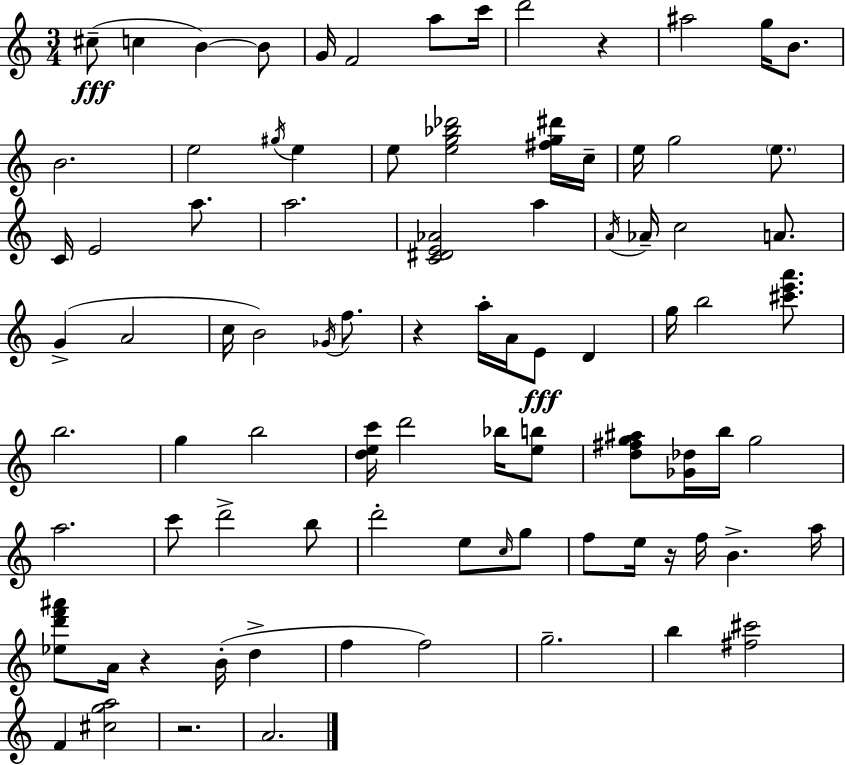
C#5/e C5/q B4/q B4/e G4/s F4/h A5/e C6/s D6/h R/q A#5/h G5/s B4/e. B4/h. E5/h {G#5/s} E5/q E5/e [E5,G5,Bb5,Db6]/h [F#5,G5,D#6]/s C5/s E5/s G5/h E5/e. C4/s E4/h A5/e. A5/h. [C4,D#4,E4,Ab4]/h A5/q {A4/s} Ab4/s C5/h A4/e. G4/q A4/h C5/s B4/h {Gb4/s} F5/e. R/q A5/s A4/s E4/e D4/q G5/s B5/h [C#6,E6,A6]/e. B5/h. G5/q B5/h [D5,E5,C6]/s D6/h Bb5/s [E5,B5]/e [D5,F#5,G5,A#5]/e [Gb4,Db5]/s B5/s G5/h A5/h. C6/e D6/h B5/e D6/h E5/e {C5/s} G5/e F5/e E5/s R/s F5/s B4/q. A5/s [Eb5,D6,F6,A#6]/e A4/s R/q B4/s D5/q F5/q F5/h G5/h. B5/q [F#5,C#6]/h F4/q [C#5,G5,A5]/h R/h. A4/h.